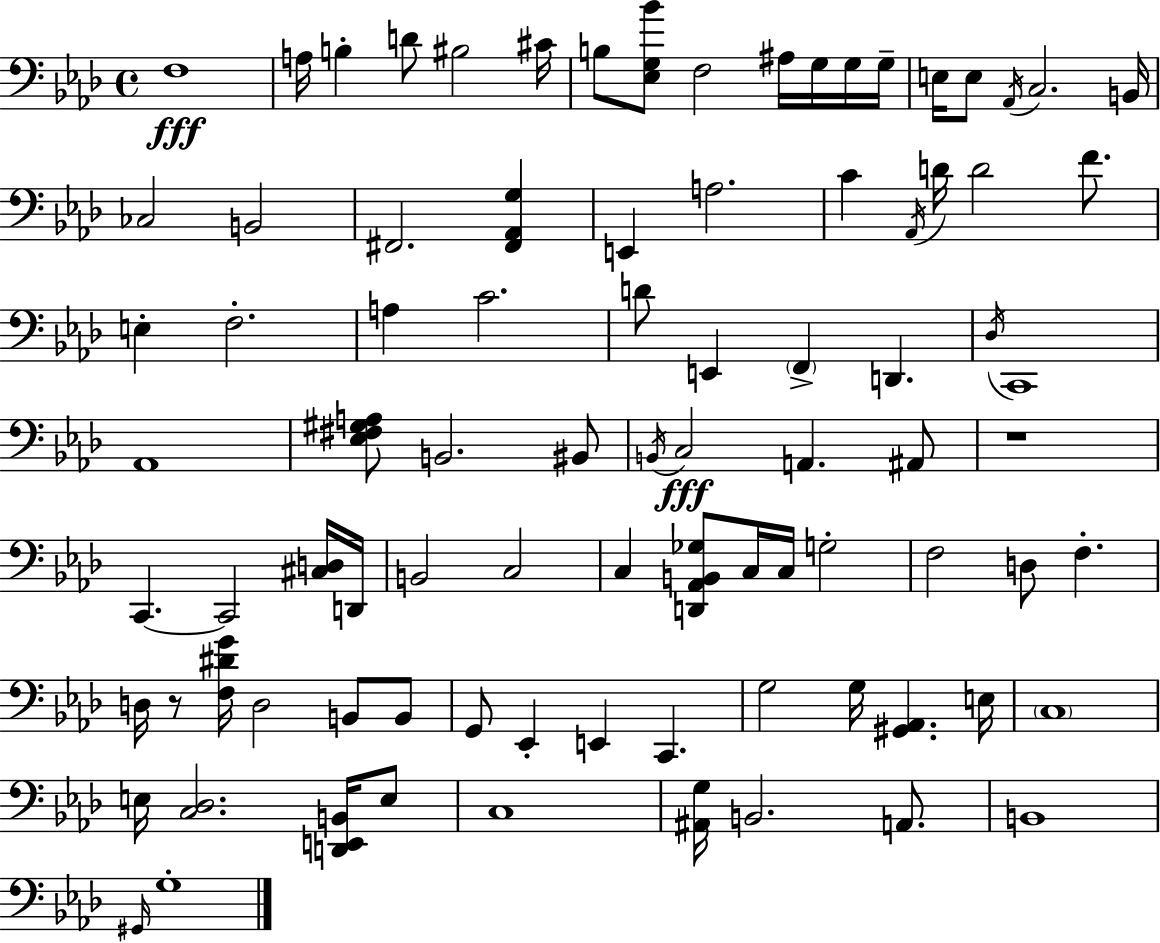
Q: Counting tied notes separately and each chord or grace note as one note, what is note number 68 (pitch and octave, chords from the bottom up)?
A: Eb2